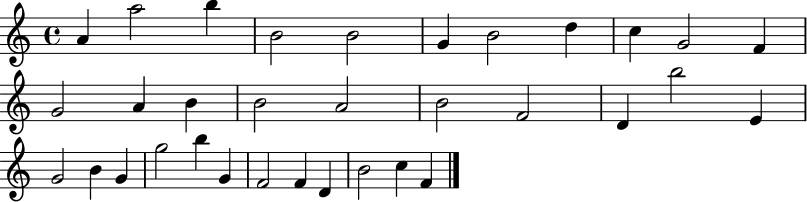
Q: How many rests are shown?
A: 0